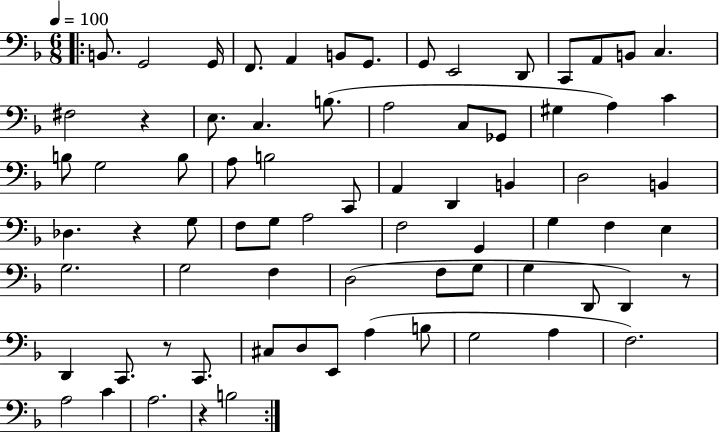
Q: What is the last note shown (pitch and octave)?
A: B3